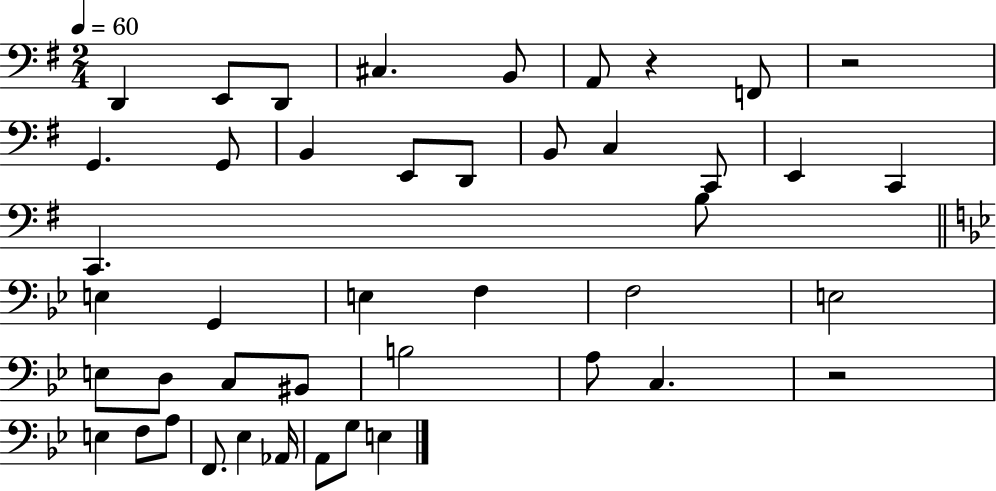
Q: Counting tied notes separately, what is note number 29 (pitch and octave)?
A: B#2